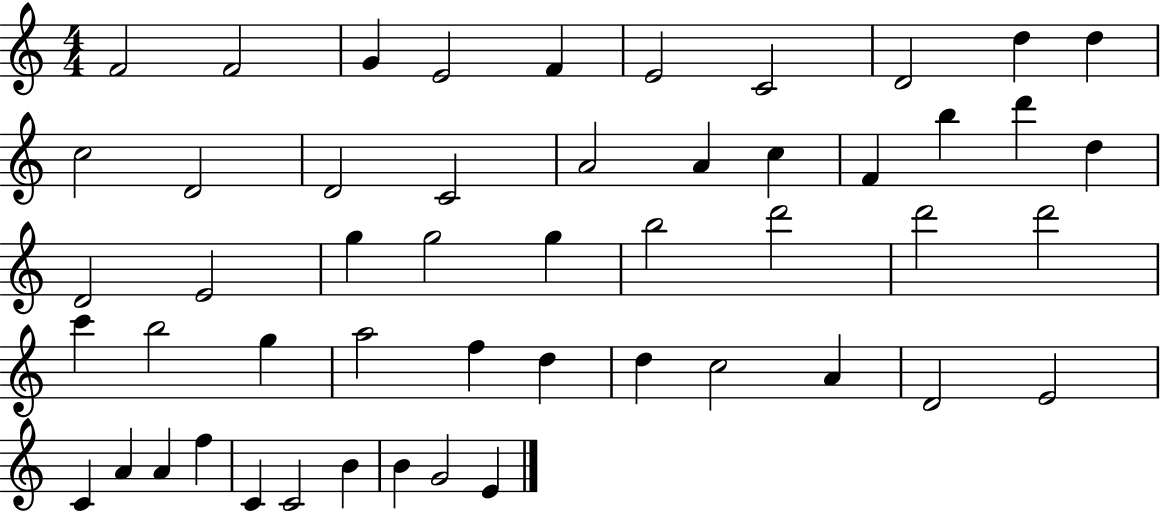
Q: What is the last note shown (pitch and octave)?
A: E4